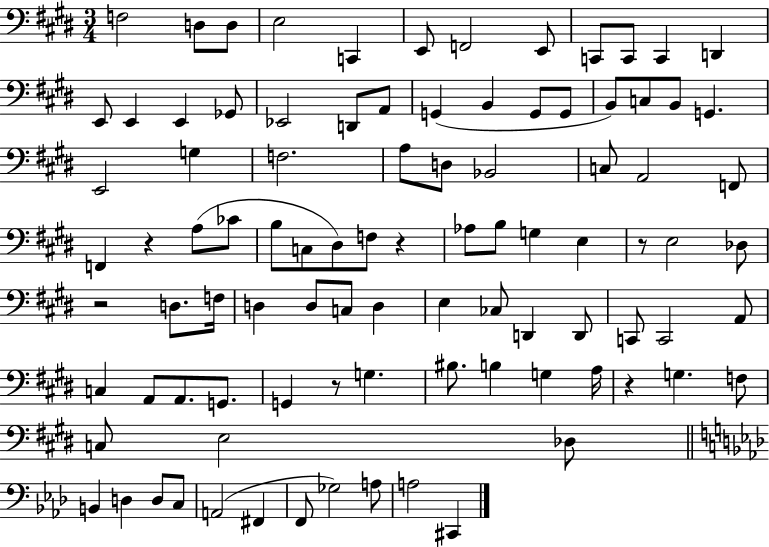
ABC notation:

X:1
T:
M:3/4
L:1/8
K:E clef=bass
=F,4 =D, =D, | E,4 =C,,2 | E,, =F,,4 E,, | =C,, =C,, =C,,2 =D,,2 |
E,, E,,2 E,,2 _G,, | _E,,4 =D,, A,, | (=G,,2 B,,2 =G,, =G,, | B,,) =C, B,, =G,,3 |
E,,4 =G,2 | =F,6 | A, =D, _B,,4 | =C, A,,4 =F,, |
=F,,2 z2 (A, _C | B, =C, D,) =F, z2 | _A, B, =G,2 E,2 | z E,4 _D, |
z4 =D,3/2 =F,/2 | =D,2 =D, =C, =D,2 | E,2 _C, =D,,2 =D,, | =C,, =C,,4 A,, |
=C,2 A,, A,,3/2 =G,,3/2 | =G,,2 z =G,3 | ^B,3/2 =B,2 =G,2 A,/2 | z2 =G,3 =F, |
=C, E,4 _D, ||
K:Ab clef=bass
=B,,2 =D,2 =D, C, | (=A,,4 ^F,,2 | F,, _G,4) =A, | =A,4 ^C,,2 |]